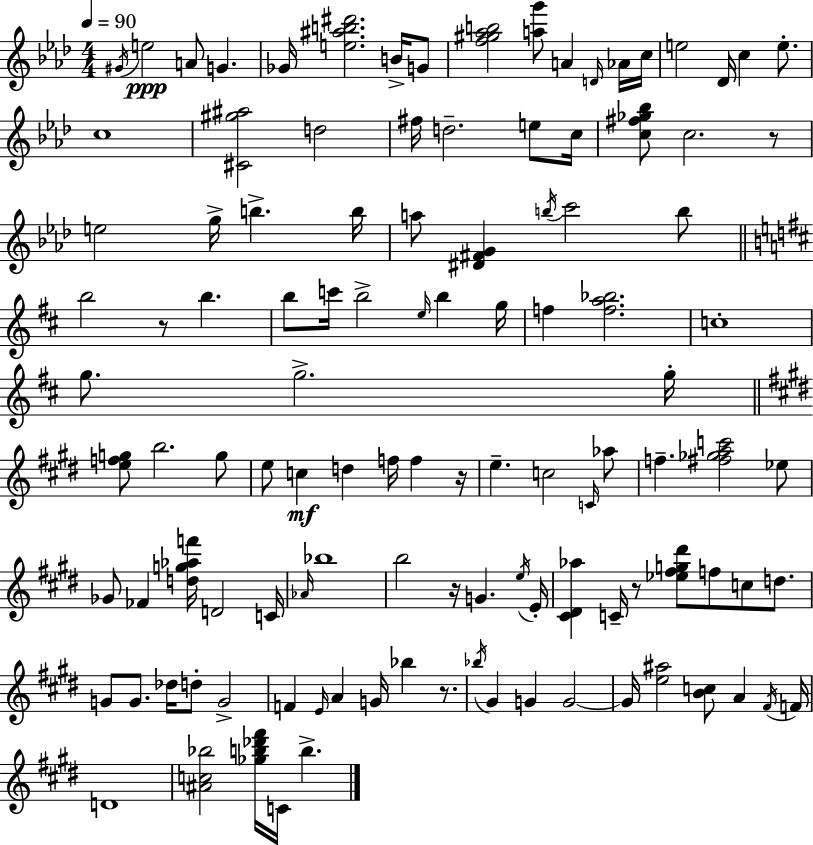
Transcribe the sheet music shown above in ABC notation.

X:1
T:
M:4/4
L:1/8
Q:1/4=90
K:Ab
{/^G/2} !ppp!=e4 =A =G3 | _G/2 [=e^a=b^d']6 !accent!=B/2 =G | [f^ga=b]4 [=a=g'] =A2 {=D/2} _A/2 c/2 | =e4 D/2 c2 .=e3/2 |
c8 | [^C^g^a]4 =d4 | ^f/2 !tenuto!=d6 =e c/2 | [c^f_gb] c6 z |
=e4 !accent!g/2 !accent!=b3 =b/2 | =a [^D^FG]2 {/=b/2} c'4 =b ||
K:D
b4 z b3 | b =c'/2 !accent!b4 {e/2} b2 g/2 | =f2 [=fa_b]6 | .=c8 |
g3/2 !accent!g6 .g/2 ||
K:E
[e=f=g] b6 =g | e !mf!=c2 =d2 =f/2 =f2 z/2 | !tenuto!e3 =c4 {=C/2} _a | !tenuto!=f3 [^f_ga=c']4 _e |
_G _F2 [=d=g_a=f']/2 =D4 =C/2 | {_A/2} _b8 | b4 z/2 =G3 {/e/2} .E/2 | [CD_a]2 !tenuto!=C/2 z [_ef=gd'] =f =c =d3/2 |
=G =G3/2 _d/2 .=d !accent!=G4 | =F2 {E/2} A2 =G/2 _b2 z3/2 | {/_b/2} G2 =G2 =G4- | =G/2 [e^a]4 [B=c] =A2 {/F/2} =F/2 |
=D8 | [^A=c_b]4 [_g=b_d'f']/2 =C/2 !accent!=b3 |]